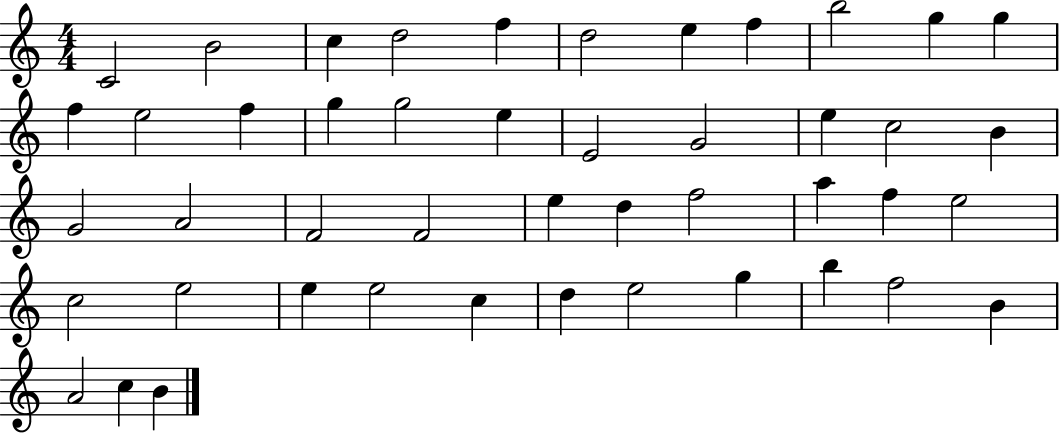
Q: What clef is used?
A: treble